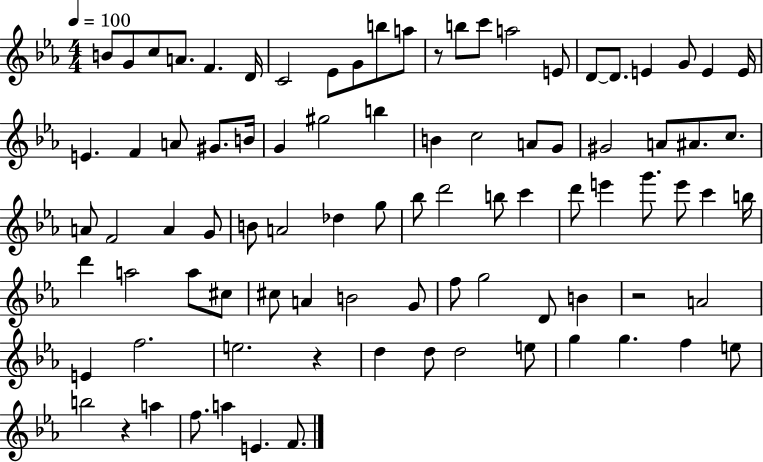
X:1
T:
M:4/4
L:1/8
Q:1/4=100
K:Eb
=B G c =A3/2 F3 D/2 | C4 E G =b =a | z =b c' =a4 =E | D- D3/2 =E2 G =E2 =E/2 |
=E3 F2 =A ^G3/2 =B/2 | G2 ^g4 =b2 | =B2 c4 =A G | ^G4 =A ^A3/2 c3/2 |
=A F4 =A2 G | =B =A4 _d2 g | b d'4 =b c'2 | d' =e'2 g'3/2 =e' c'2 =b/2 |
d'2 =a4 =a ^c | ^c =A2 =B4 G | f g4 D =B2 | z4 =A4 |
=E2 f6 | =e6 z2 | d2 d d4 =e | g2 g3 f2 =e |
=b4 z2 =a2 | f3/2 =a2 =E3 F3/2 |]